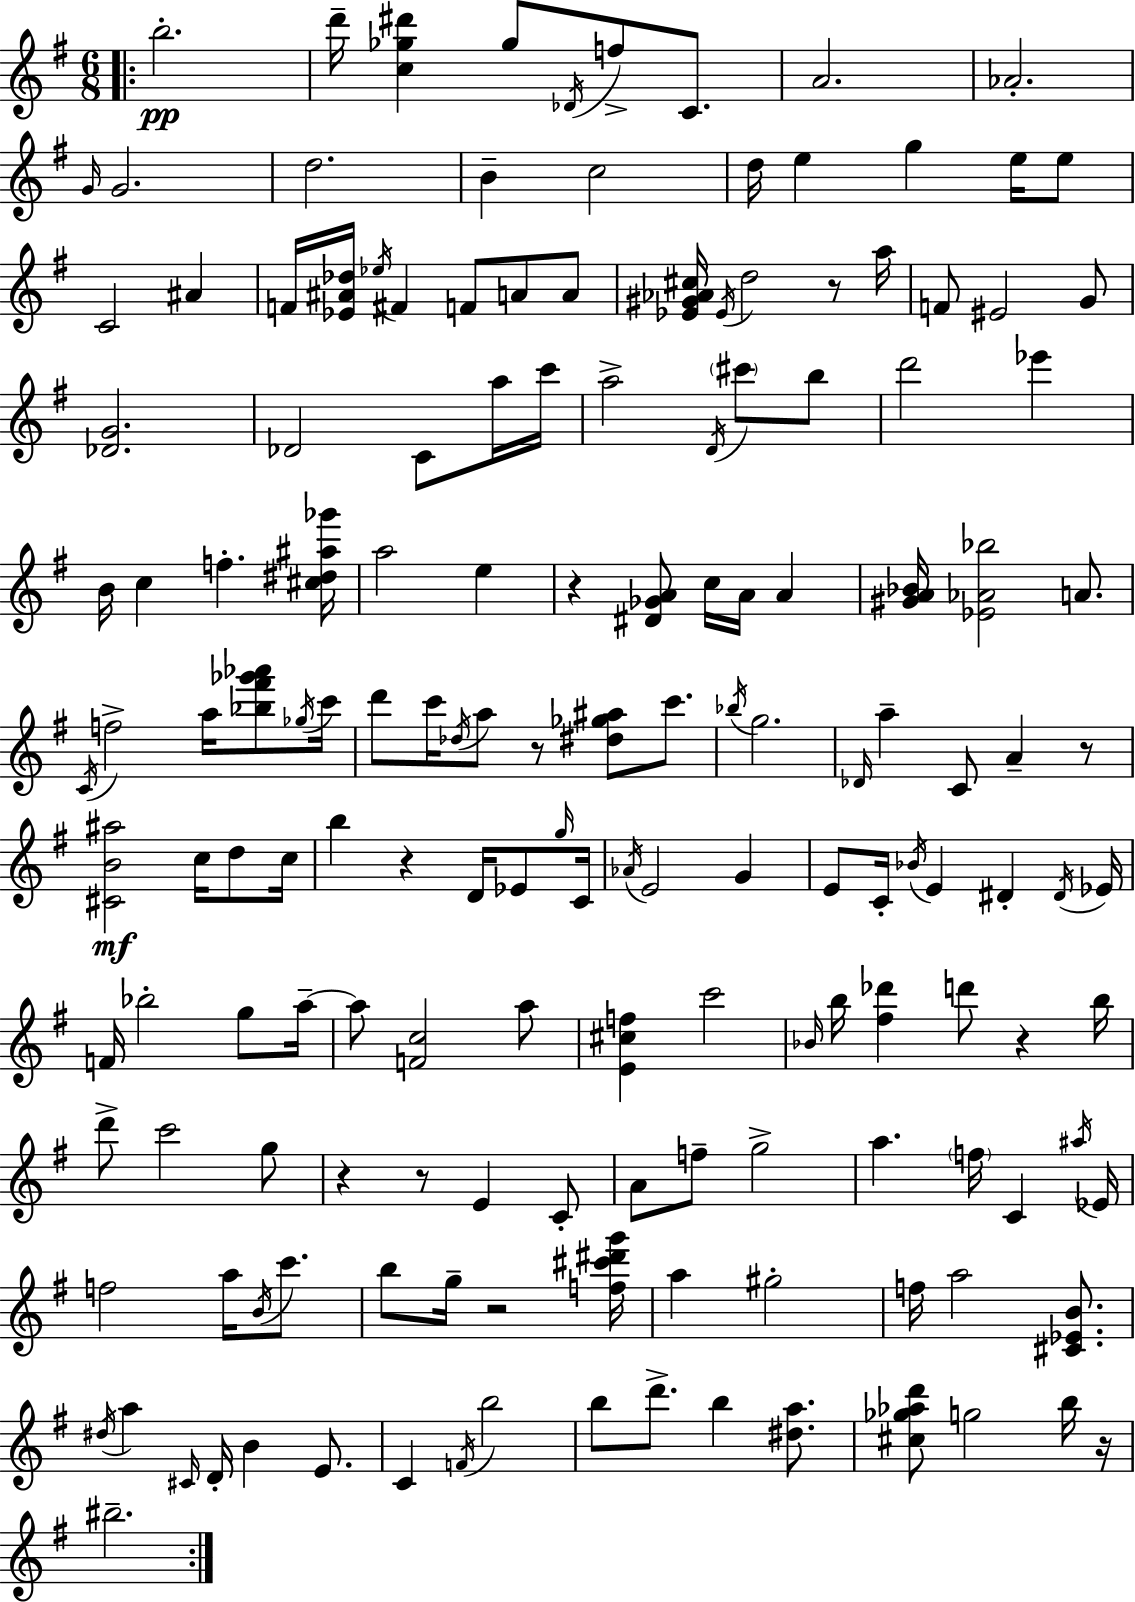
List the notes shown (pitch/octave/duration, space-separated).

B5/h. D6/s [C5,Gb5,D#6]/q Gb5/e {Db4/s} F5/e C4/e. A4/h. Ab4/h. {G4/s} G4/h. D5/h. B4/q C5/h D5/s E5/q G5/q E5/s E5/e C4/h A#4/q F4/s [Eb4,A#4,Db5]/s {Eb5/s} F#4/q F4/e A4/e A4/e [Eb4,G#4,Ab4,C#5]/s {Eb4/s} D5/h R/e A5/s F4/e E#4/h G4/e [Db4,G4]/h. Db4/h C4/e A5/s C6/s A5/h {D4/s} C#6/e B5/e D6/h Eb6/q B4/s C5/q F5/q. [C#5,D#5,A#5,Gb6]/s A5/h E5/q R/q [D#4,Gb4,A4]/e C5/s A4/s A4/q [G#4,A4,Bb4]/s [Eb4,Ab4,Bb5]/h A4/e. {C4/s} F5/h A5/s [Bb5,F#6,Gb6,Ab6]/e {Gb5/s} C6/s D6/e C6/s {Db5/s} A5/e R/e [D#5,Gb5,A#5]/e C6/e. {Bb5/s} G5/h. {Db4/s} A5/q C4/e A4/q R/e [C#4,B4,A#5]/h C5/s D5/e C5/s B5/q R/q D4/s Eb4/e {G5/s} C4/s {Ab4/s} E4/h G4/q E4/e C4/s {Bb4/s} E4/q D#4/q {D#4/s} Eb4/s F4/s Bb5/h G5/e A5/s A5/e [F4,C5]/h A5/e [E4,C#5,F5]/q C6/h {Bb4/s} B5/s [F#5,Db6]/q D6/e R/q B5/s D6/e C6/h G5/e R/q R/e E4/q C4/e A4/e F5/e G5/h A5/q. F5/s C4/q {A#5/s} Eb4/s F5/h A5/s {B4/s} C6/e. B5/e G5/s R/h [F5,C#6,D#6,G6]/s A5/q G#5/h F5/s A5/h [C#4,Eb4,B4]/e. {D#5/s} A5/q {C#4/s} D4/s B4/q E4/e. C4/q {F4/s} B5/h B5/e D6/e. B5/q [D#5,A5]/e. [C#5,Gb5,Ab5,D6]/e G5/h B5/s R/s B#5/h.